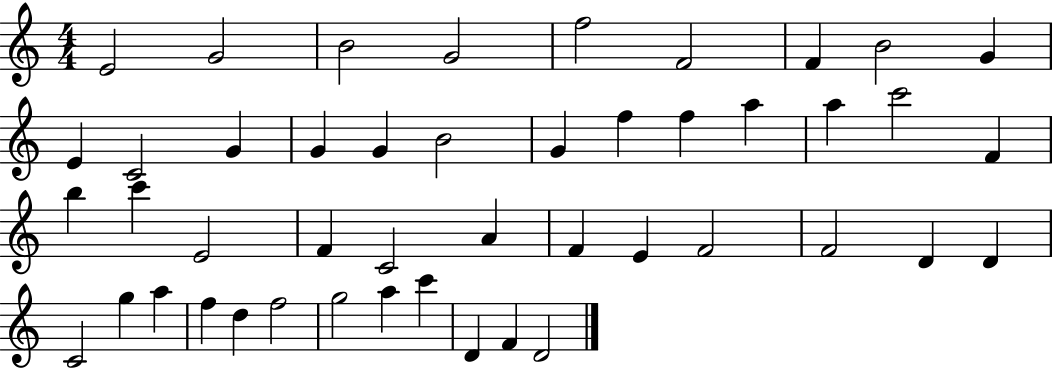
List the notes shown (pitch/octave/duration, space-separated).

E4/h G4/h B4/h G4/h F5/h F4/h F4/q B4/h G4/q E4/q C4/h G4/q G4/q G4/q B4/h G4/q F5/q F5/q A5/q A5/q C6/h F4/q B5/q C6/q E4/h F4/q C4/h A4/q F4/q E4/q F4/h F4/h D4/q D4/q C4/h G5/q A5/q F5/q D5/q F5/h G5/h A5/q C6/q D4/q F4/q D4/h